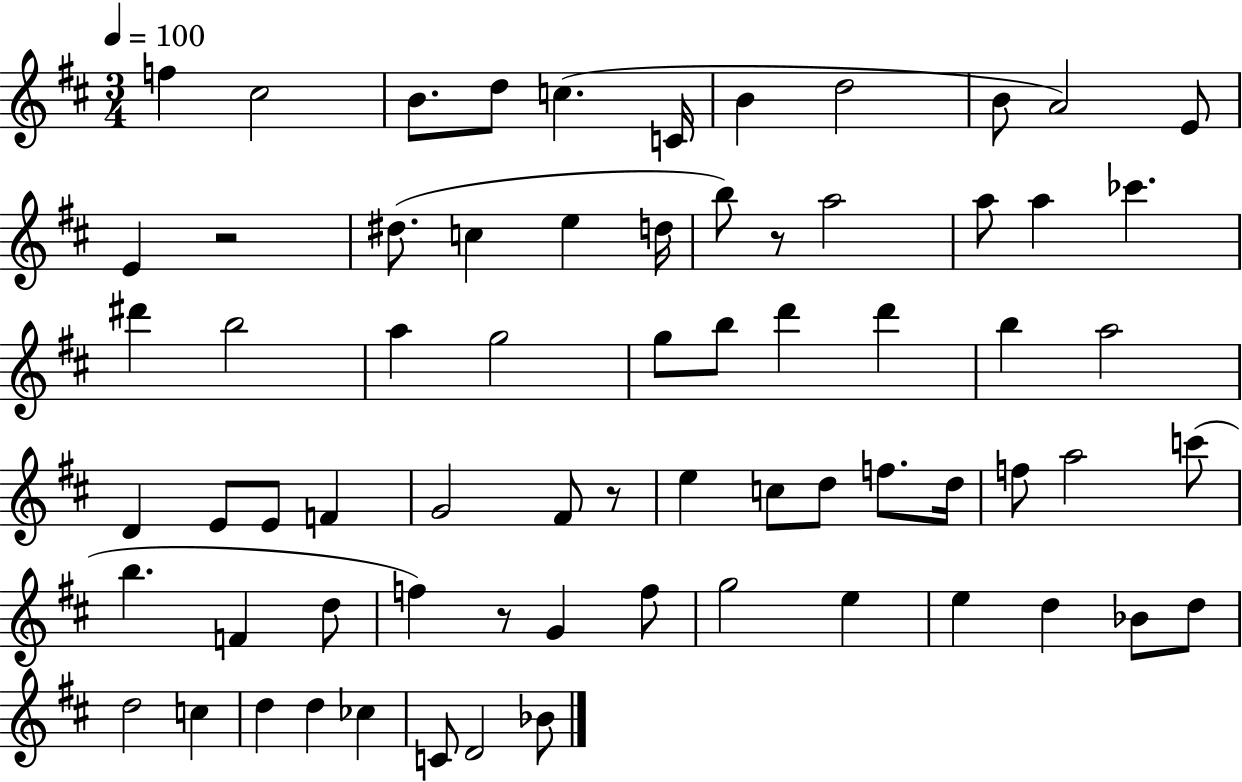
X:1
T:
M:3/4
L:1/8
Q:1/4=100
K:D
=f2 c4 | B3/2 d (=c3 =C/2 | B2 d4 | B A4) E |
E2 z4 | (^d3/2 =c2 e2 =d/2 | b) z a4 | a a2 _c'3 |
^d'2 b4 | a2 g4 | g b d'2 d'2 | b2 a4 |
D2 E E =F2 | G4 F z | e2 =c d =f3/2 d/2 | =f a4 (=c' |
b3 =F2 d | =f2) z G2 =f | g4 e2 | e2 d2 _B d |
d4 =c2 | d2 d2 _c2 | =C D4 _B |]